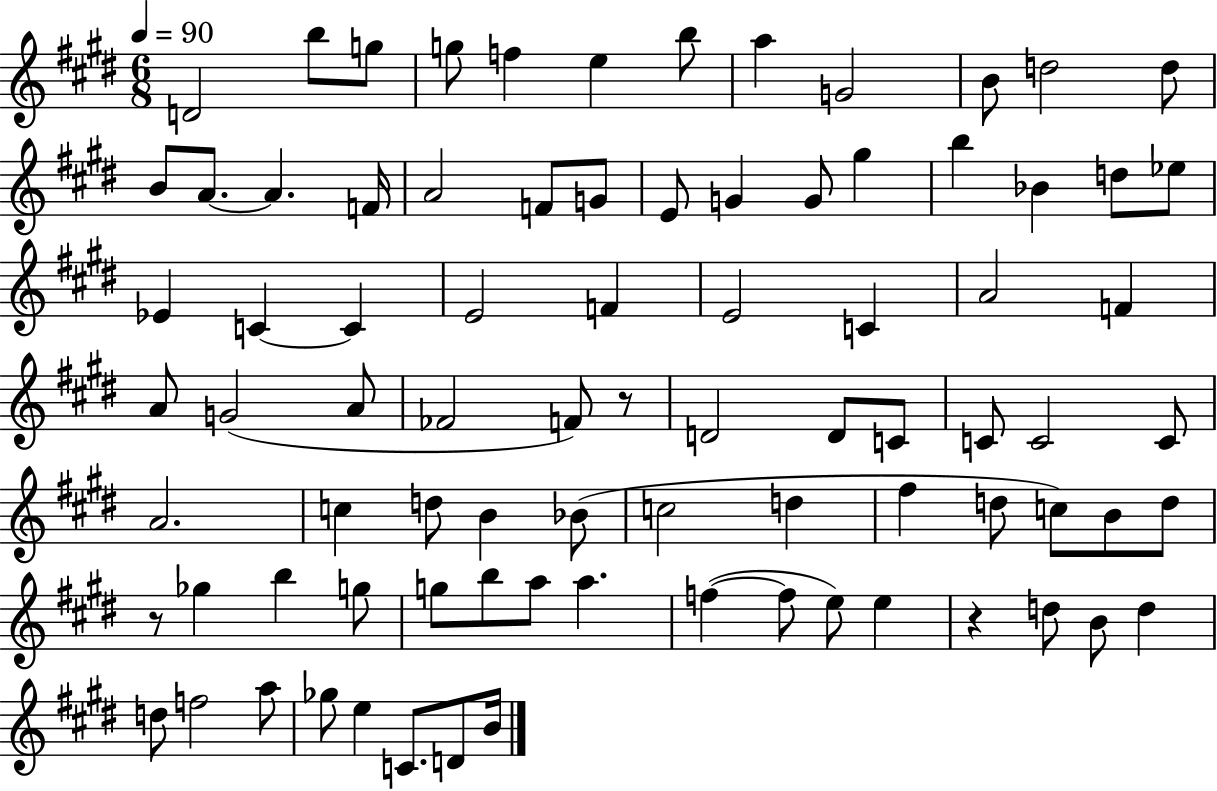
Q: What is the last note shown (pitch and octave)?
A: B4